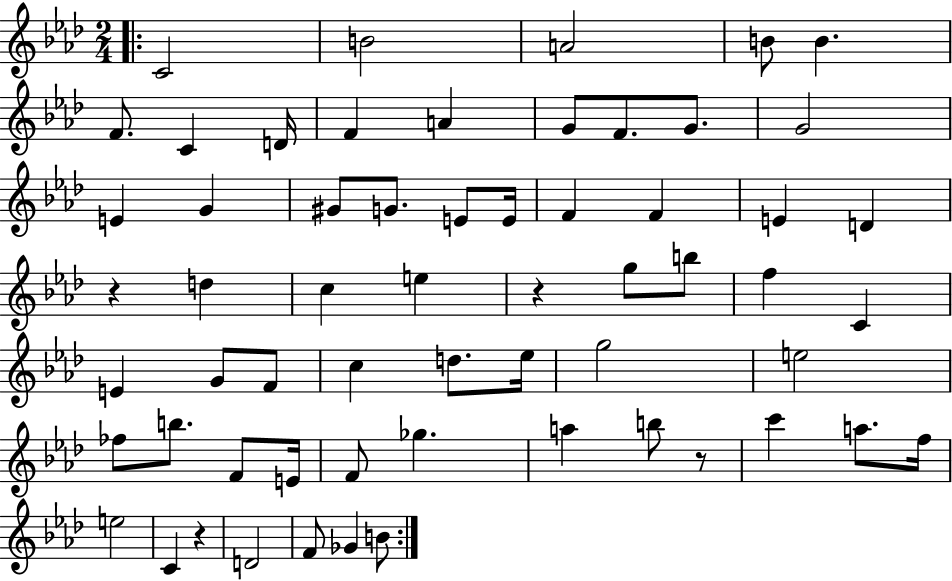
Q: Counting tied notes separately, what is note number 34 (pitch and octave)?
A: F4